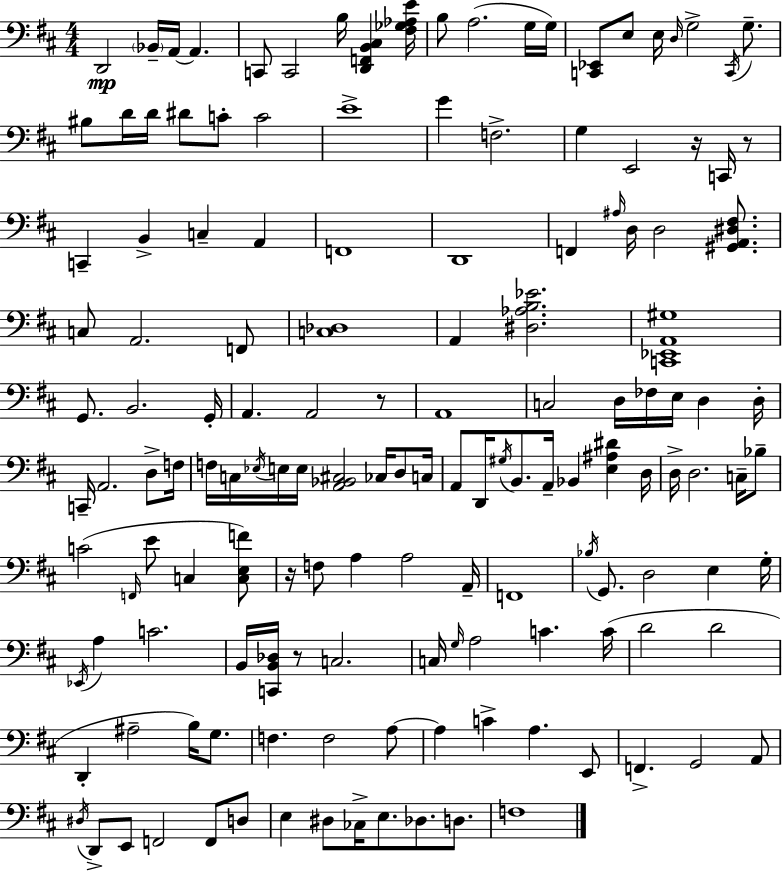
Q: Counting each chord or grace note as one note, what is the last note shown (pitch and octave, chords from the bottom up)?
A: F3